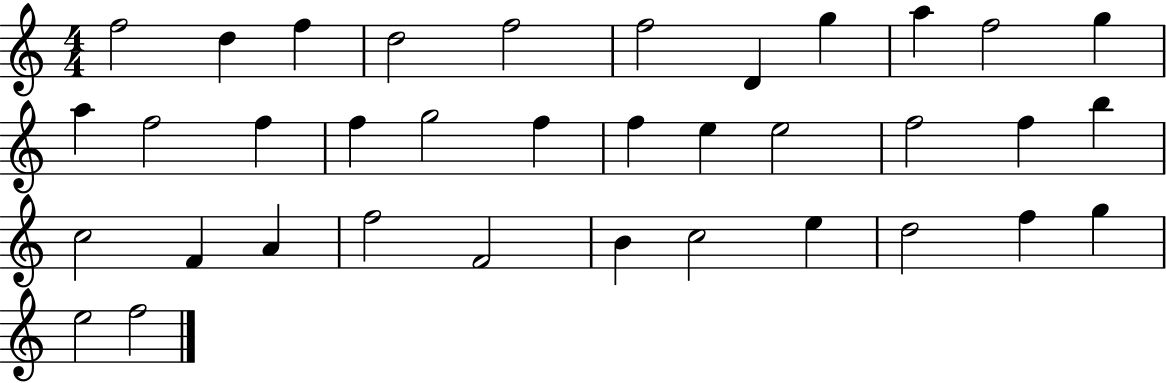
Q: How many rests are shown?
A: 0